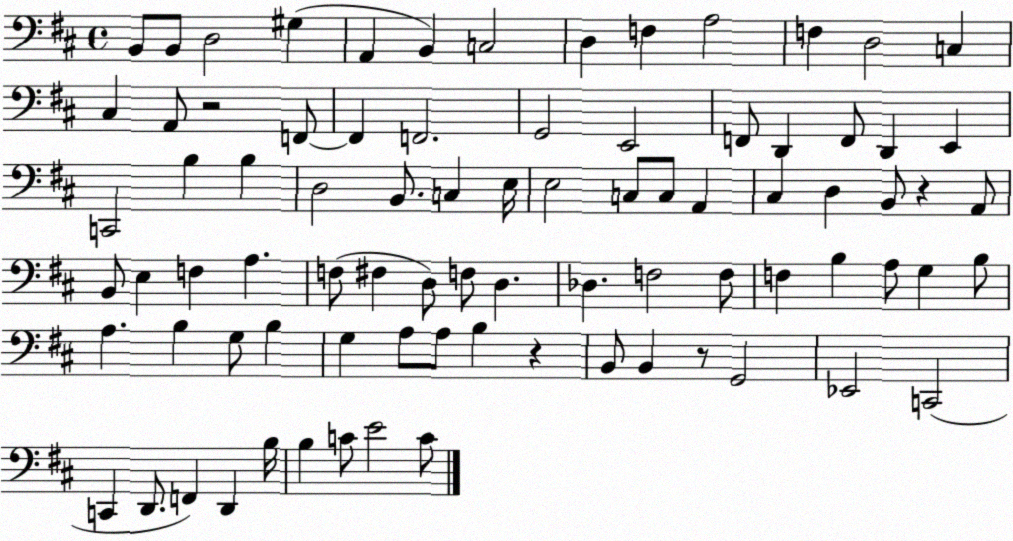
X:1
T:
M:C
L:1/8
K:D clef=bass
B,, B,, D,4 (^G,2 | A,,2 B,,2) =C,4 | D,2 =F,2 A,4 | =F,2 D,4 =C,2 |
C,2 A,, z4 =F,,- | =F,,2 =F,,6 | G,,4 E,,4 | =F,, D,,2 =F,, D,,2 E,,2 |
=C,,4 B,2 B,2 | D,4 B,,3/2 =C,2 E,/2 | E,4 =C, =C, A,,2 | C,2 D,2 B,, z2 A,, |
B,, E,2 =F,2 A,3 | (=F, ^F,2 D,) =F, D,3 | _D,3 =F,4 =F, | =F,2 B,2 A, G,2 B, |
A,3 B,2 G, B,2 | G,2 A, A, B,2 z2 | B,, B,,2 z G,,4 | _E,,4 (=C,,4 |
=C,,2 D,,3/2 =F,,2) D,,2 B,/2 | B,2 =C E4 =C |]